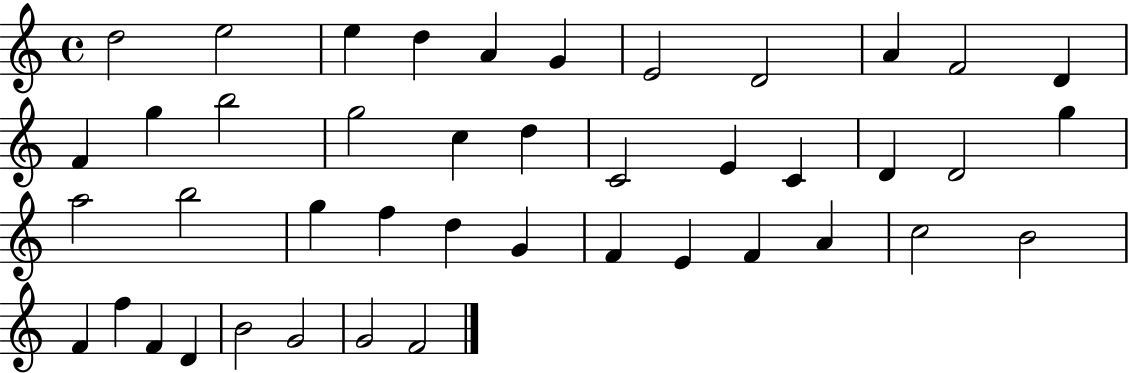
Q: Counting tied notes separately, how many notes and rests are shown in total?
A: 43